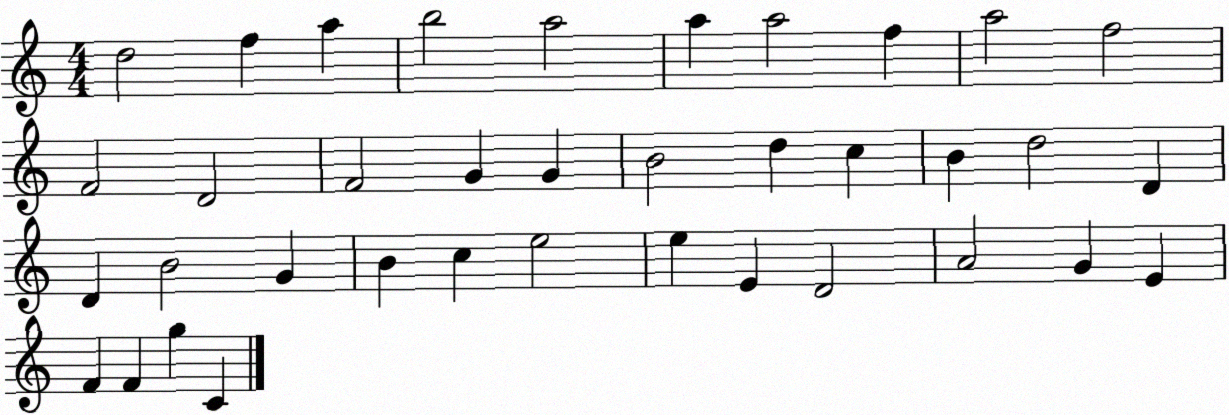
X:1
T:
M:4/4
L:1/8
K:C
d4 f2 a2 | b4 a4 | a2 a4 f2 | a4 f4 |
F4 D4 | F4 G2 G2 | B4 d2 c2 | B2 d4 D2 |
D2 B4 G2 | B2 c2 e4 | e2 E2 D4 | A4 G2 E2 |
F2 F2 g2 C2 |]